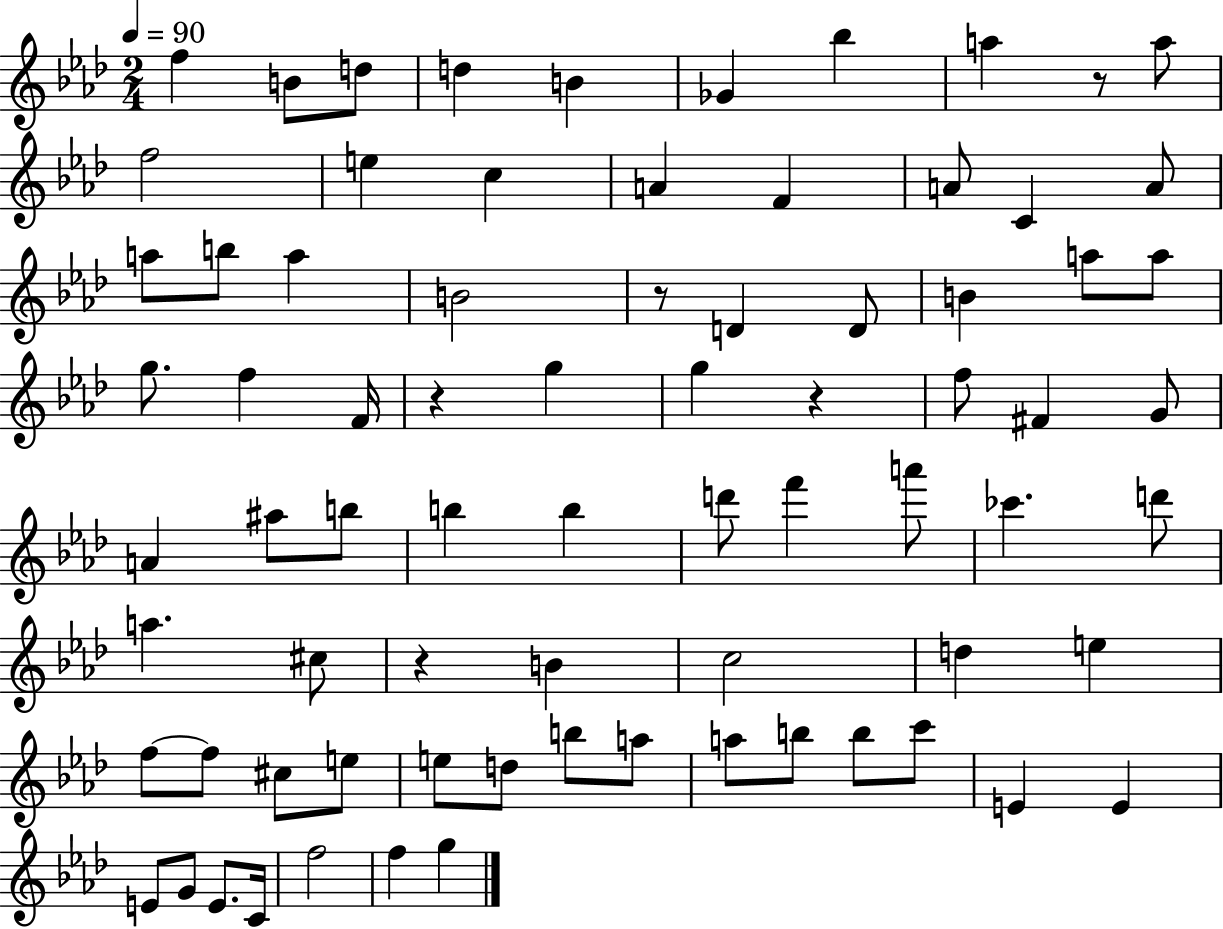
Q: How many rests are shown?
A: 5